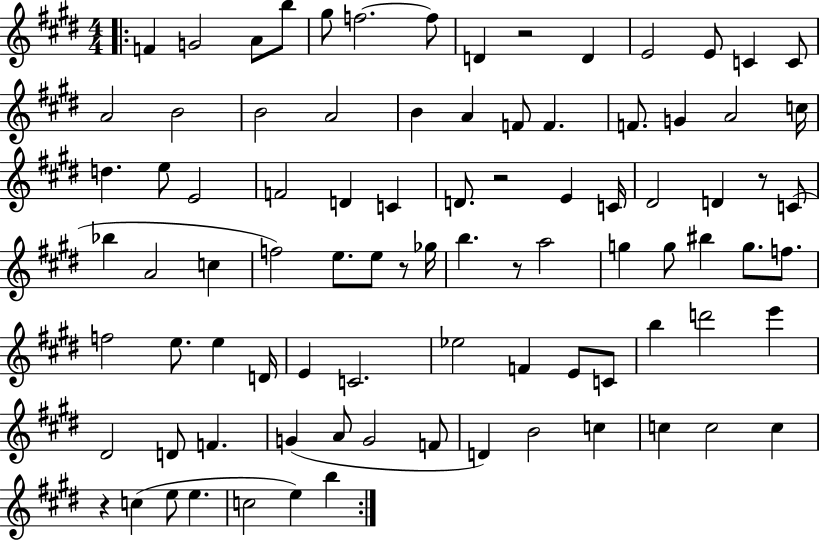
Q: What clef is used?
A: treble